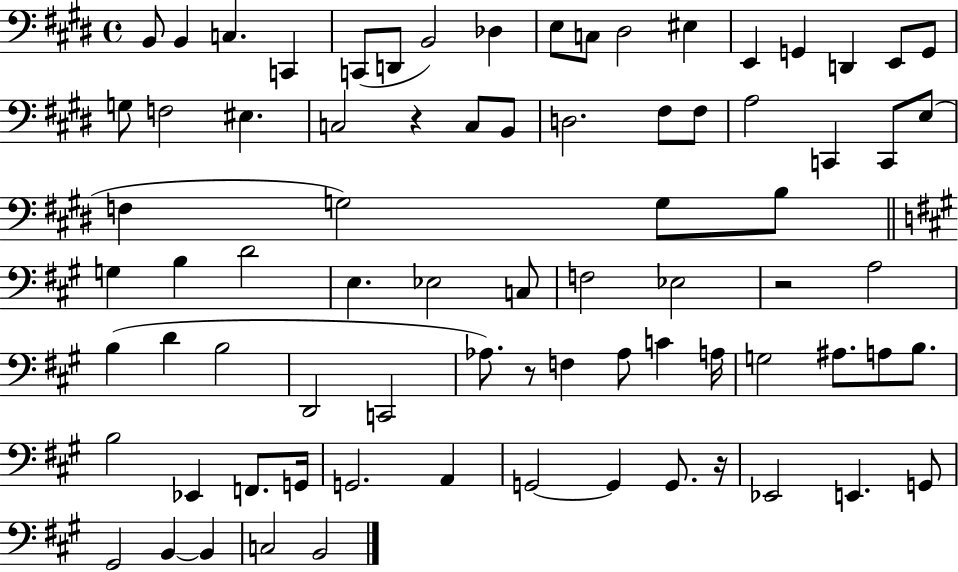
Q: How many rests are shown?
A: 4